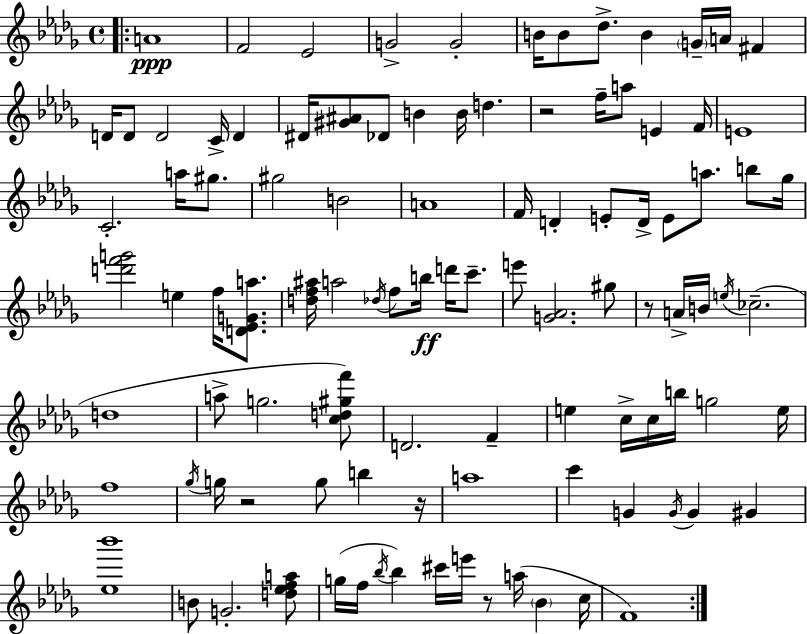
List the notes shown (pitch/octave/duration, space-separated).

A4/w F4/h Eb4/h G4/h G4/h B4/s B4/e Db5/e. B4/q G4/s A4/s F#4/q D4/s D4/e D4/h C4/s D4/q D#4/s [G#4,A#4]/e Db4/e B4/q B4/s D5/q. R/h F5/s A5/e E4/q F4/s E4/w C4/h. A5/s G#5/e. G#5/h B4/h A4/w F4/s D4/q E4/e D4/s E4/e A5/e. B5/e Gb5/s [D6,F6,G6]/h E5/q F5/s [D4,Eb4,G4,A5]/e. [D5,F5,A#5]/s A5/h {Db5/s} F5/e B5/s D6/s C6/e. E6/e [G4,Ab4]/h. G#5/e R/e A4/s B4/s {E5/s} Cb5/h. D5/w A5/e G5/h. [C5,D5,G#5,F6]/e D4/h. F4/q E5/q C5/s C5/s B5/s G5/h E5/s F5/w {Gb5/s} G5/s R/h G5/e B5/q R/s A5/w C6/q G4/q {G4/s} G4/q G#4/q [Eb5,Bb6]/w B4/e G4/h. [D5,Eb5,F5,A5]/e G5/s F5/s {Bb5/s} Bb5/q C#6/s E6/s R/e A5/s Bb4/q C5/s F4/w